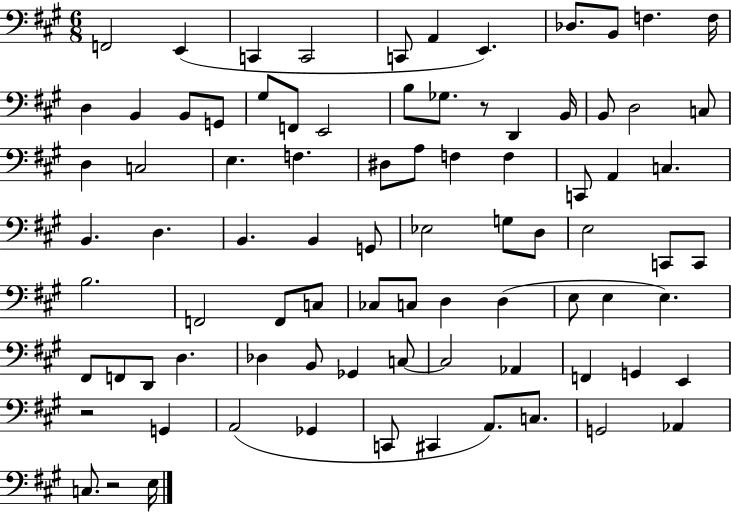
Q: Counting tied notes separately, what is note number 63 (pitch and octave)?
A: Db3